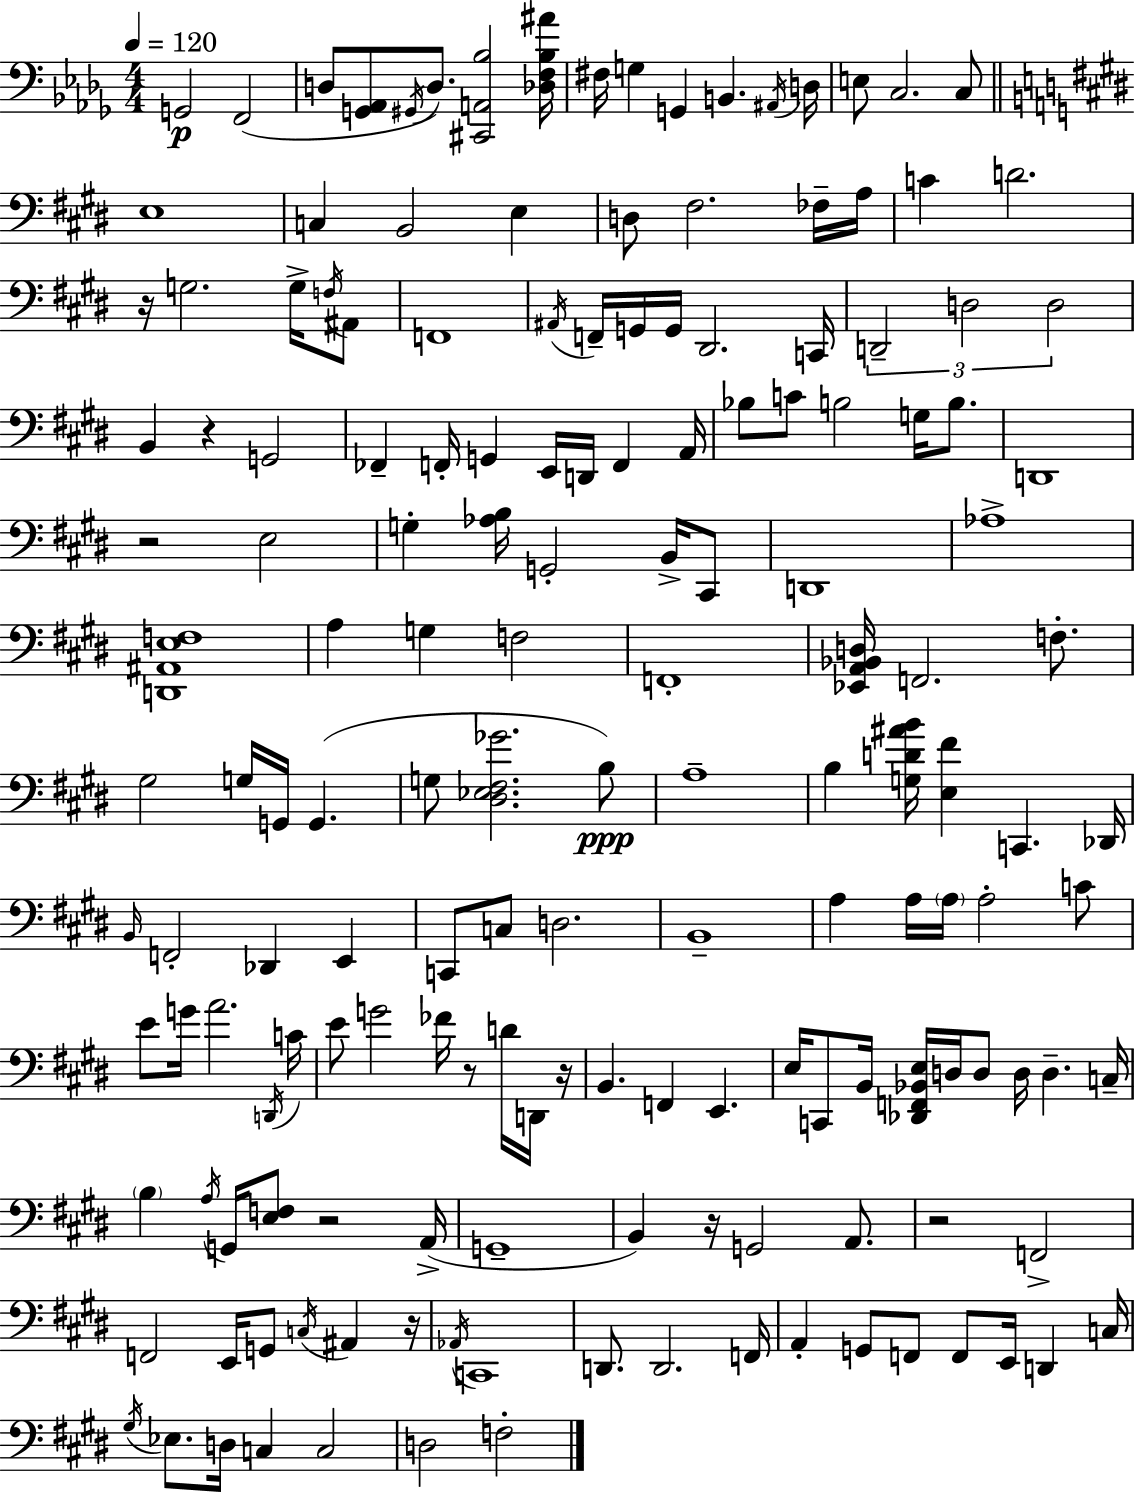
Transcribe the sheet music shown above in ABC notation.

X:1
T:
M:4/4
L:1/8
Q:1/4=120
K:Bbm clef=bass
!p!=G,,4 (F,,4 | =D, [=G,,A,,] {/^G,,/2} =D,3/2) [^C,,=A,,B,]4 [_D,F,B,^A]/2 | ^F,/2 =G,2 =G,,2 =B,,3 {/^A,,/2} =D,/2 | =E, C,6 C, ||
K:E clef=bass
E,8 | =C,2 B,,4 E,2 | =D, F,6 !tenuto!_F,/2 A,/2 | =C2 =D6 |
z/2 =G,6 !accent!=G,/2 {/=F,/2} ^A,, | =F,,8 | {/^A,,/2} !tenuto!=F,,/2 =G,,/2 =G,,/2 D,,6 =C,,/2 | (3!tenuto!=D,,4 =D,4 =D,4 |
B,,2 z2 =G,,4 | !tenuto!_F,,2 .=F,,/2 =G,,2 E,,/2 =D,,/2 =F,,2 A,,/2 | _B, =C =B,4 =G,/2 =B,3/2 | =D,,8 |
z4 E,4 | .=G,2 [_A,B,]/2 .=G,,4 !accent!B,,/2 C,, | =D,,8 | !accent!_A,8 |
[=D,,^A,,E,=F,]8 | A,2 =G,2 =F,4 | .=F,,8 | [_E,,A,,_B,,=D,]/2 =F,,6 .=F,3/2 |
G,4 =G,/2 =G,,/2 (=G,,3 | =G, [D,_E,F,_G]6 !ppp!B,) | !tenuto!A,8 | B,2 [=G,=D^AB]/2 [E,F]2 =C,,3 _D,,/2 |
{B,,/2} .=F,,4 _D,,2 E,,2 | =C,, =C, =D,6 | !tenuto!B,,8 | A,2 A,/2 A,/2 .A,4 =C |
E =G/2 A6 {/=D,,/2} =C/2 | E =G4 _F/2 z =D/2 =D,,/2 z/2 | B,,3 =F,,2 E,,3 | E,/2 =C,, B,,/2 [_D,,=F,,_B,,E,]/2 =D,/2 =D, =D,/2 !tenuto!=D,3 !tenuto!=C,/2 |
B,2 {/A,/2} =G,,/2 [E,=F,] z4 (!accent!A,,/2 | !tenuto!=G,,8 | B,,2) z/2 =G,,4 A,,3/2 | z4 !accent!=F,,4 |
=F,,4 E,,/2 =G,, {/=C,/2} ^A,,2 z/2 | {/_A,,/2} =C,,8 | =D,,3/2 =D,,6 =F,,/2 | .A,,2 =G,, =F,, =F,, E,,/2 =D,,2 =C,/2 |
{/G,/2} _E,3/2 =D,/2 =C,2 =C,4 | =D,4 .=F,4 |]